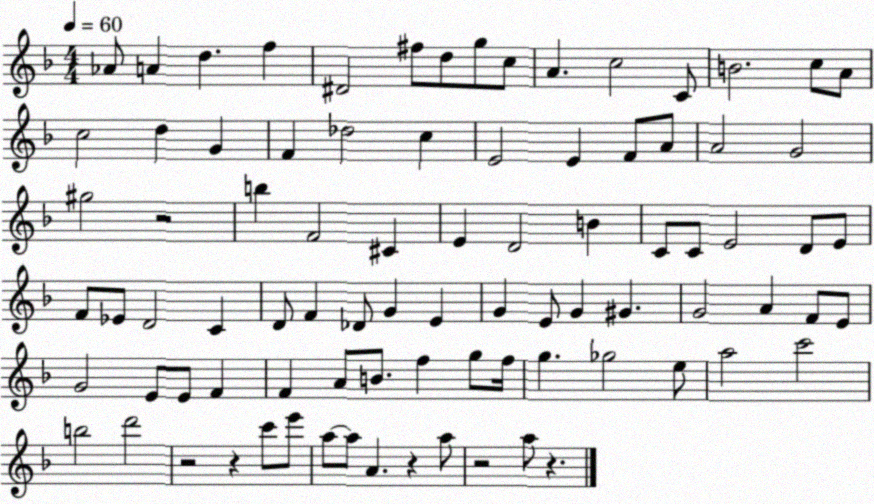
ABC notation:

X:1
T:
M:4/4
L:1/8
Q:1/4=60
K:F
_A =A2 d3 f2 | ^D4 ^f =d g c | A3 c4 C | =B6 c A |
c4 d2 G2 | F2 _d4 c2 | E4 E2 F A | A4 G4 |
^g4 z4 | =b2 F4 ^C2 | E2 D4 =B2 | C C E4 D E |
F _E D4 C2 | D F2 _D G2 E2 | G2 E G2 ^G3 | G4 A2 F E |
G4 E E F2 | F2 A =B3/2 f2 g f/2 | g3 _g4 e | a4 c'4 |
=b4 d'4 | z4 z2 c' e' | a- a A3 z2 a | z4 a z3 |]